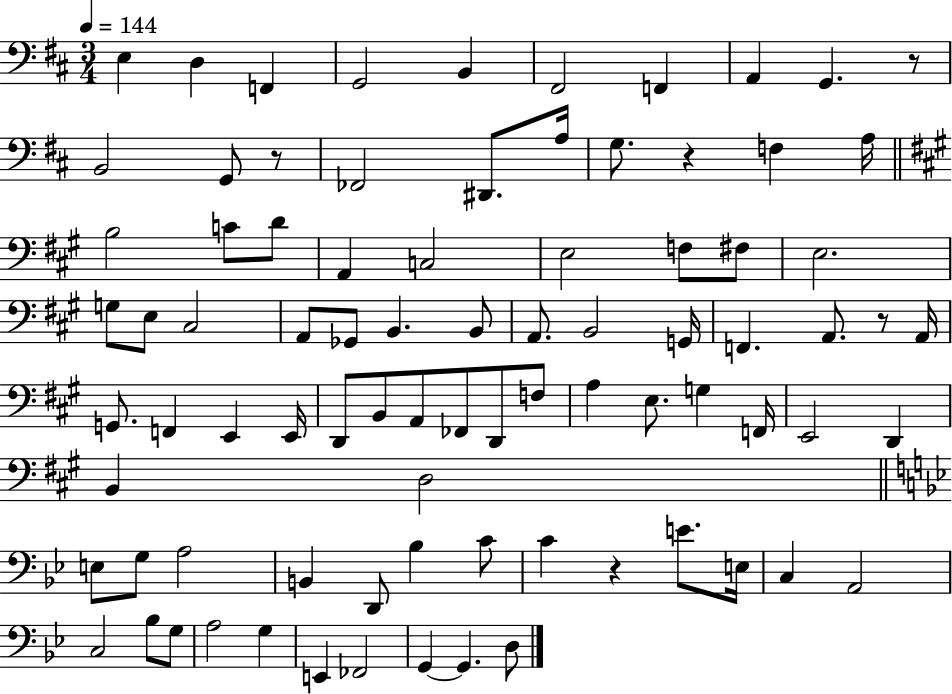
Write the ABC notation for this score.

X:1
T:
M:3/4
L:1/8
Q:1/4=144
K:D clef=bass
E,2 D,2 =F,,2 | G,,4 B,,2 | F,,4 =F,,2 | A,,2 G,,3 z |
B,,4 G,, z | _F,,4 ^D,,3/2 A,/2 | G,3/2 z2 =F,2 A,/2 ||
K:A clef=bass
B,4 =C D | A,,2 =C,4 | E,4 =F, ^F, | E,6 |
=G, E, C,4 | A,, _G,, B,,3 B,, | A,,3/2 B,,4 =G,,/2 | =F,,3 A,,3/2 z A,,/2 |
=G,,3/2 =F,,2 E,,2 E,,/2 | D,, B,, A,, _F,, D,, =F, | A,2 E,3/2 =G,2 =F,,/2 | E,,4 D,,2 |
B,,2 D,4 ||
K:Bb clef=bass
=E, G, A,4 | =B,,2 D,, _B,2 C | C2 z2 =E3/2 =E,/2 | C,2 A,,4 |
C,4 B, G, | A,4 G,2 | =E,,2 _F,,4 | G,,2- G,,3 D, |]